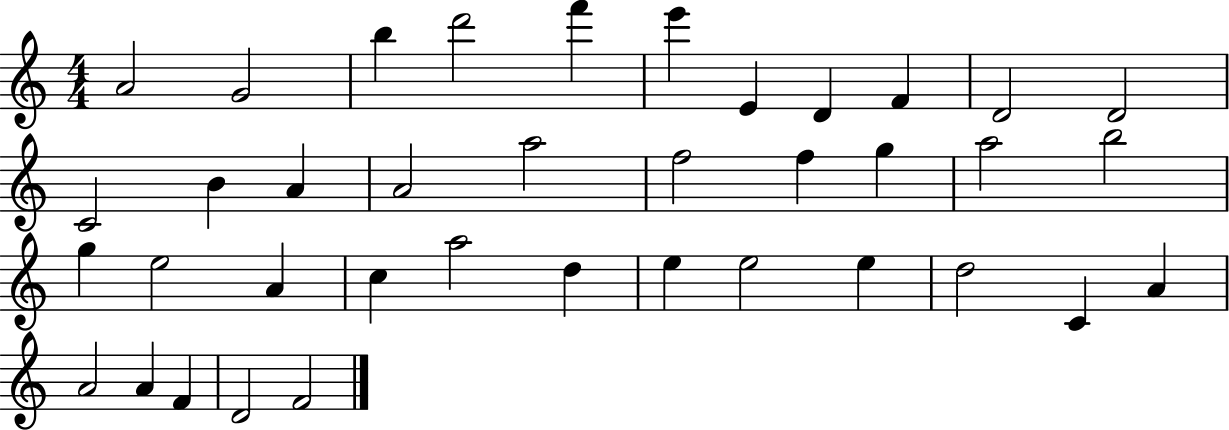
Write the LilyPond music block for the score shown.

{
  \clef treble
  \numericTimeSignature
  \time 4/4
  \key c \major
  a'2 g'2 | b''4 d'''2 f'''4 | e'''4 e'4 d'4 f'4 | d'2 d'2 | \break c'2 b'4 a'4 | a'2 a''2 | f''2 f''4 g''4 | a''2 b''2 | \break g''4 e''2 a'4 | c''4 a''2 d''4 | e''4 e''2 e''4 | d''2 c'4 a'4 | \break a'2 a'4 f'4 | d'2 f'2 | \bar "|."
}